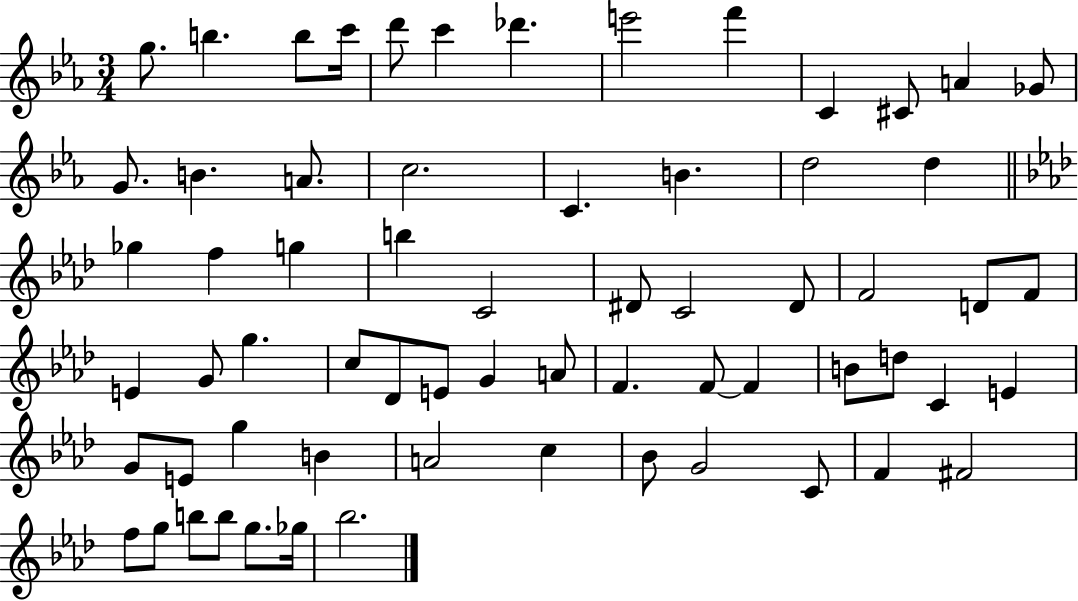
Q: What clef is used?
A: treble